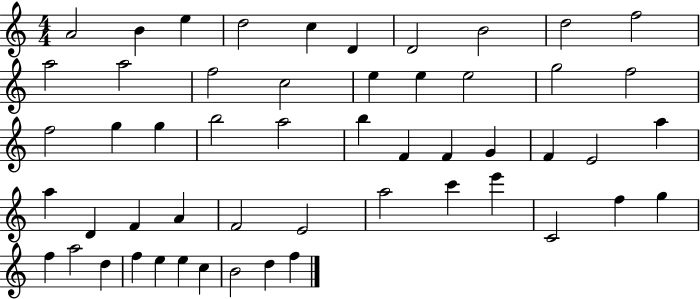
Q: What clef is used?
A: treble